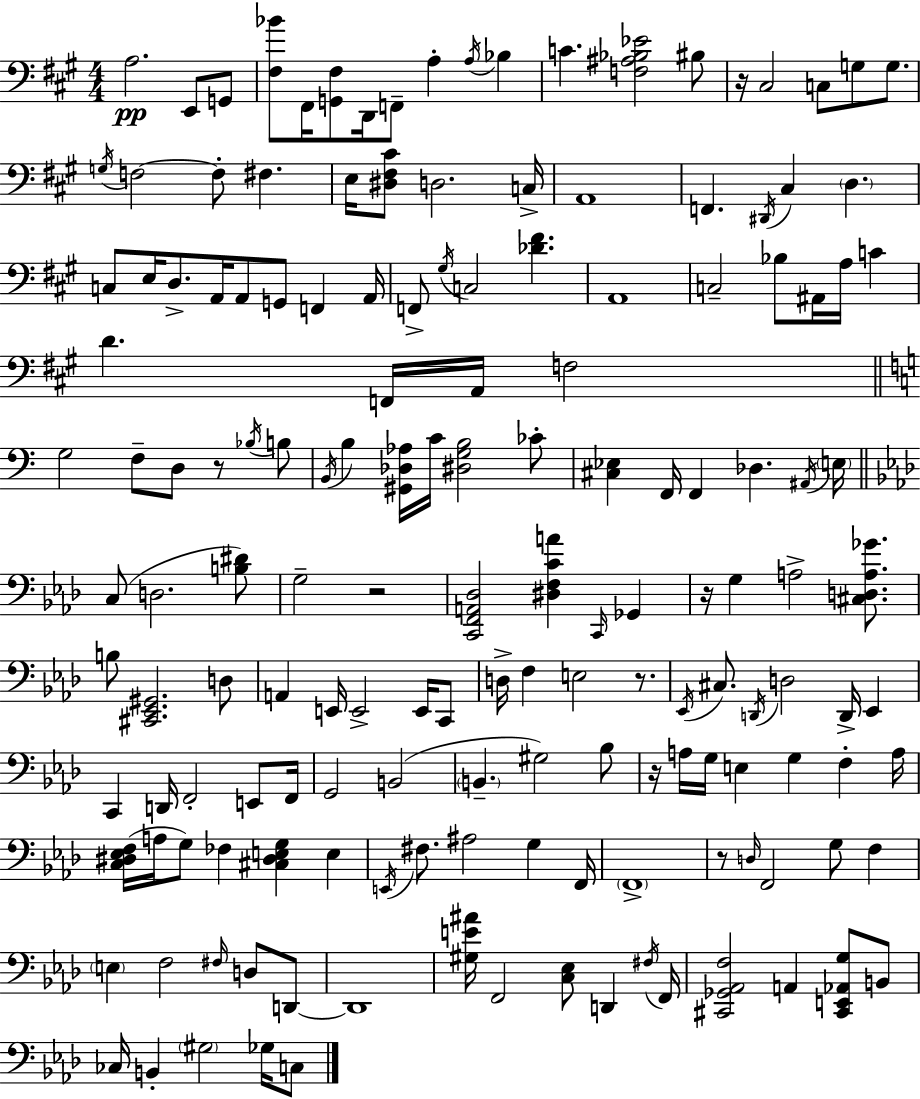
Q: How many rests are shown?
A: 7